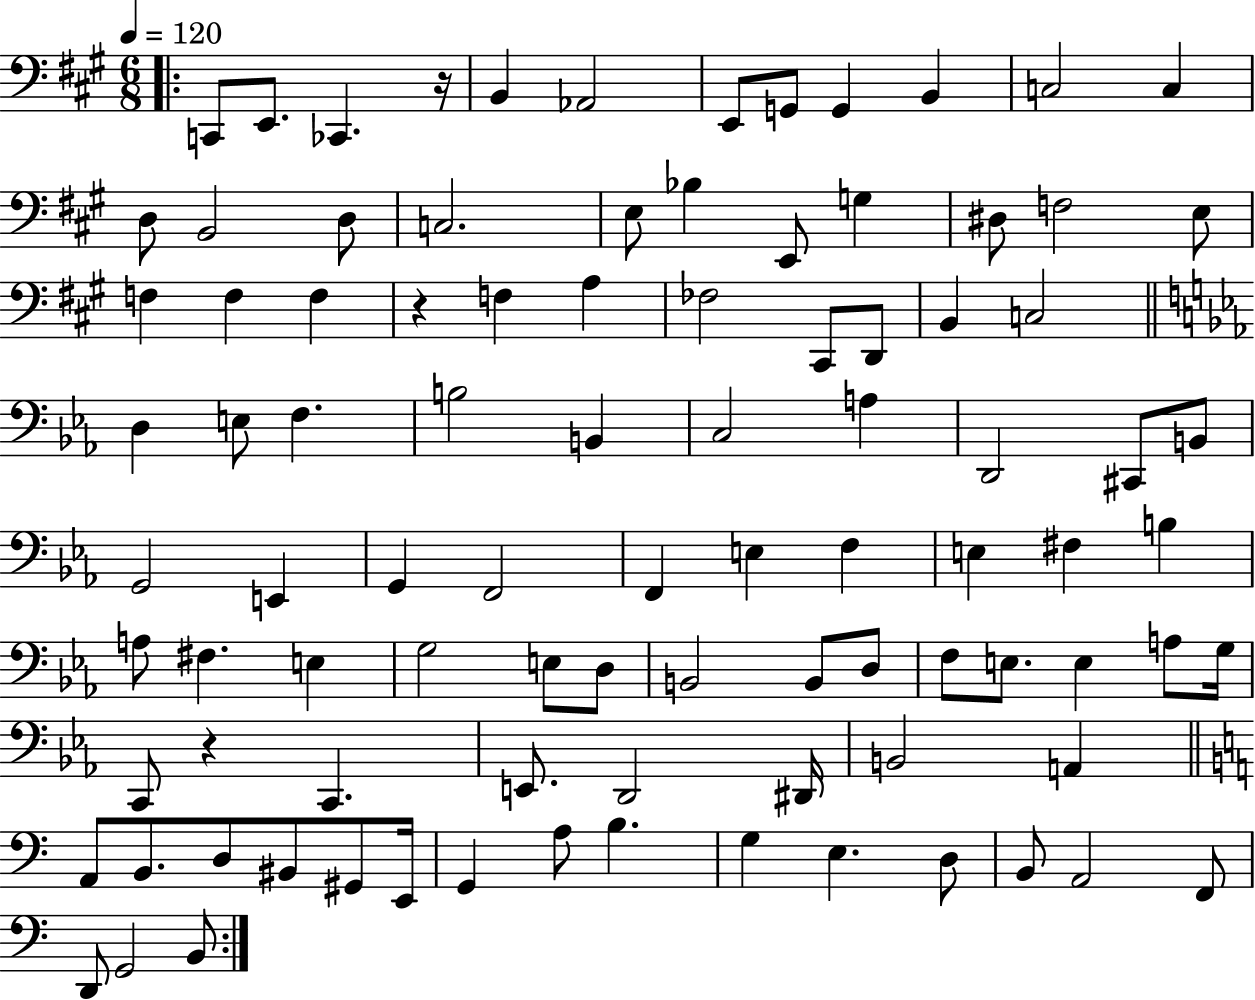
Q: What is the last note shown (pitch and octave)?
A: B2